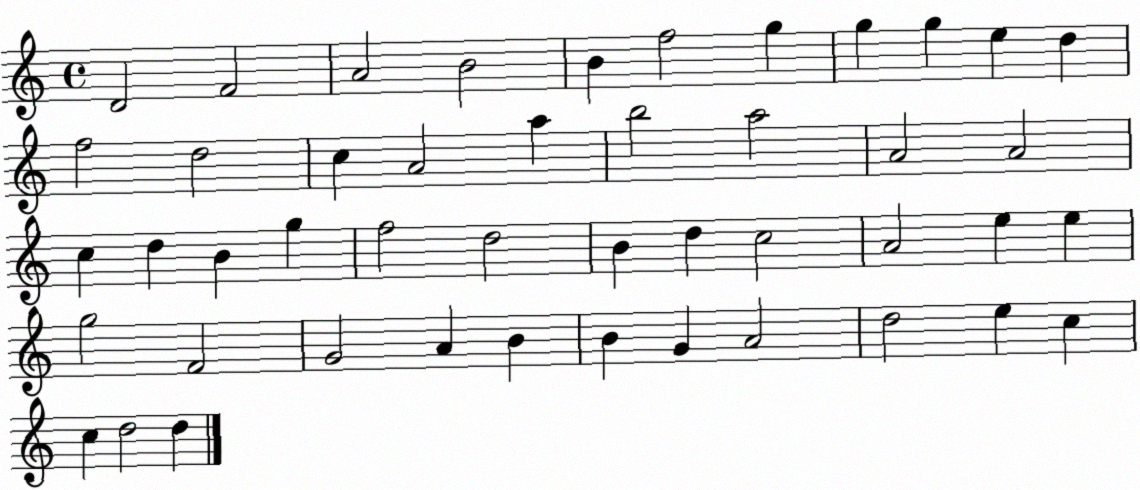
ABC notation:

X:1
T:
M:C
L:1/8
K:C
D4 F4 | A4 B4 | B2 f4 g2 | g2 g2 e2 d2 |
f4 d4 | c2 A4 a2 | b4 a4 | A4 A4 |
c2 d2 B2 g2 | f4 d4 | B2 d2 c4 | A4 e2 e2 |
g4 F4 | G4 A2 B2 | B2 G2 A4 | d4 e2 c2 |
c2 d4 d2 |]